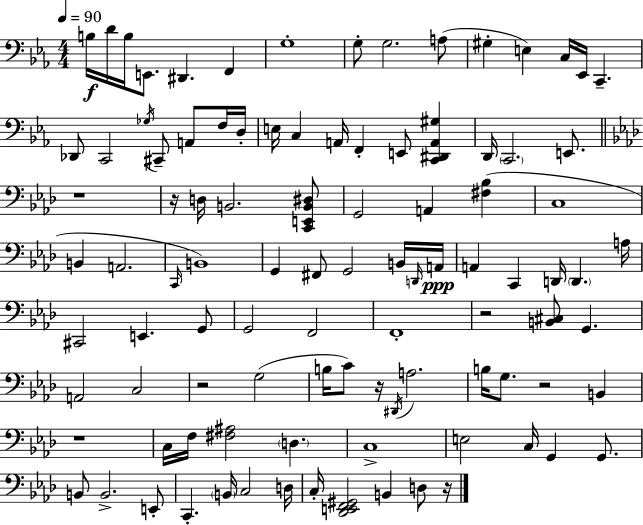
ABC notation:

X:1
T:
M:4/4
L:1/8
Q:1/4=90
K:Eb clef=bass
!f!=B,/2 D/2 =B,/2 =E,,3/2 ^D,,3 F,,2 | .G,8 | .G, G,6 (=A, | .^G,2 =E,2) C,/2 _E,,/2 !tenuto!C,,3 |
_D,, C,,4 {/_G,/2} !tenuto!^C,, =A,, F,/2 .=D,/2 | =E,/2 C,2 =A,,/2 .F,,2 =E,, [C,,^D,,=A,,^G,]2 | D,,/2 C,,6 =E,,3/2 ||
K:Ab clef=bass
z8 | z/2 =D,/2 =B,,6 [C,,=E,,=B,,^D,] | G,,4 =A,,2 ([^F,B,]2 | C,8 |
=B,,2 =A,,6 | {C,,/2} =B,,8) | G,,2 ^F,, G,,4 =B,,/2 {=D,,/2} !ppp!=A,,/2 | =A,,2 C,,2 =D,,/2 =D,,3 =A,/2 |
^C,,4 =E,,3 G,, | G,,4 F,,4 | .F,,8 | z4 [=B,,^C,] G,,3 |
=A,,4 C,4 | z4 (G,4 | =B,/2 C) z/2 {/^D,,/2} =A,6 | =B,/2 G,3/2 z4 =B,,2 |
z8 | C,/2 F,/2 [^F,^A,]4 =D,3 | !accent!C,8 | =E,4 C,/2 G,,2 G,,3/2 |
=B,, !accent!=B,,6 .=E,, | .C,,3 =B,,/2 C,4 =D,/2 | .C,/2 [D,,=E,,F,,^G,,]4 =B,,2 =D, z/2 |]